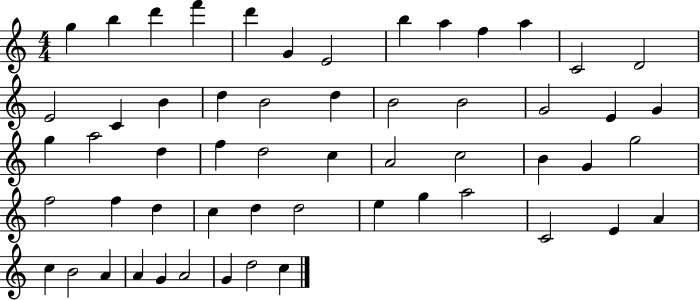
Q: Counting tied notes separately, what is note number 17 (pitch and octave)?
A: D5